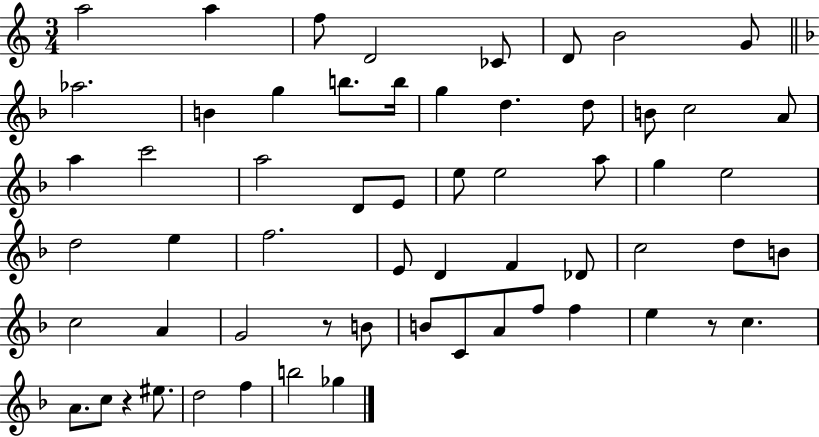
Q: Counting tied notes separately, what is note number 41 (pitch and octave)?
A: A4